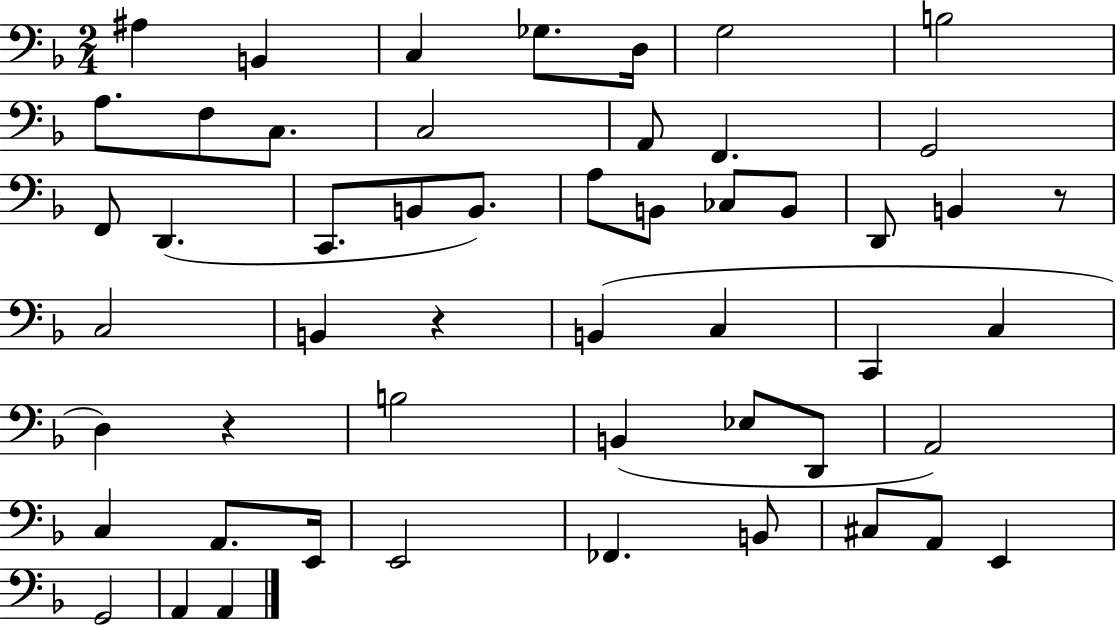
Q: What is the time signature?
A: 2/4